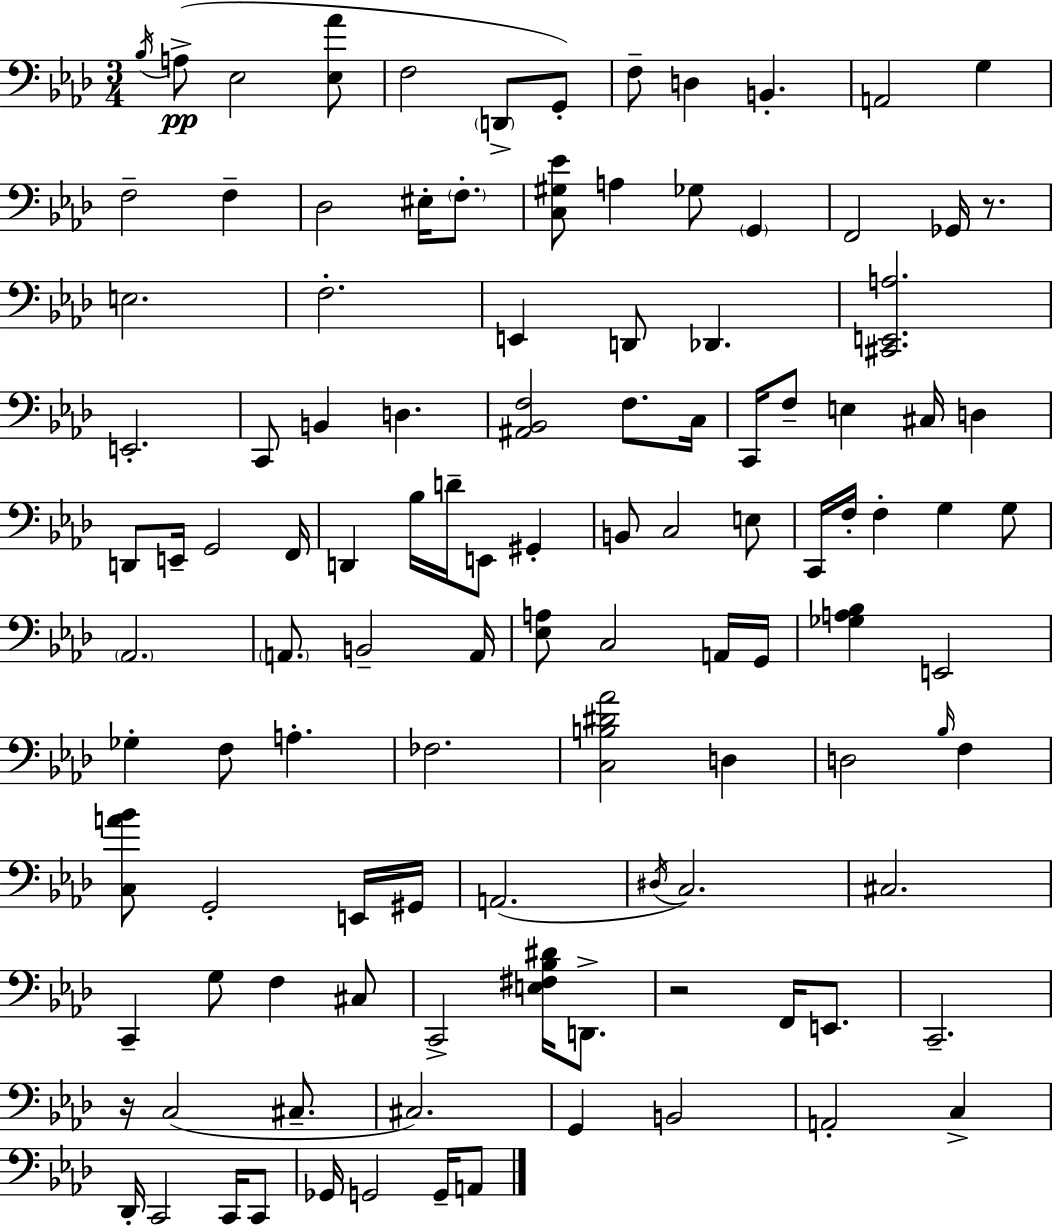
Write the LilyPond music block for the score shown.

{
  \clef bass
  \numericTimeSignature
  \time 3/4
  \key aes \major
  \acciaccatura { bes16 }\pp a8->( ees2 <ees aes'>8 | f2 \parenthesize d,8-> g,8-.) | f8-- d4 b,4.-. | a,2 g4 | \break f2-- f4-- | des2 eis16-. \parenthesize f8.-. | <c gis ees'>8 a4 ges8 \parenthesize g,4 | f,2 ges,16 r8. | \break e2. | f2.-. | e,4 d,8 des,4. | <cis, e, a>2. | \break e,2.-. | c,8 b,4 d4. | <ais, bes, f>2 f8. c16 | c,16 f8-- e4 cis16 d4 | \break d,8 e,16-- g,2 f,16 | d,4 bes16 d'16-- e,8 gis,4-. | b,8 c2 e8 | c,16 f16-. f4-. g4 g8 | \break \parenthesize aes,2. | \parenthesize a,8. b,2-- a,16 | <ees a>8 c2 a,16 g,16 | <ges a bes>4 e,2 | \break ges4-. f8 a4.-. | fes2. | <c b dis' aes'>2 d4 | d2 \grace { bes16 } f4 | \break <c a' bes'>8 g,2-. e,16 gis,16 | a,2.( | \acciaccatura { dis16 } c2.) | cis2. | \break c,4-- g8 f4 cis8 | c,2-> <e fis bes dis'>16 d,8.-> | r2 f,16 e,8. | c,2.-- | \break r16 c2( cis8.-- | cis2.) | g,4 b,2 | a,2-. c4-> | \break des,16-. c,2 c,16 c,8 | ges,16 g,2 g,16-- a,8 | \bar "|."
}